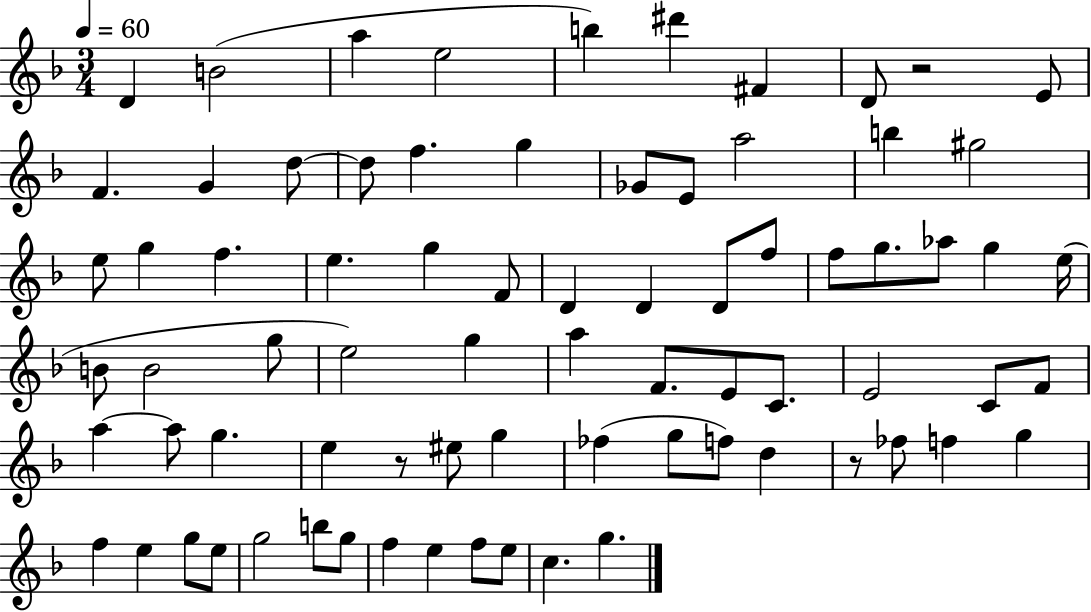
D4/q B4/h A5/q E5/h B5/q D#6/q F#4/q D4/e R/h E4/e F4/q. G4/q D5/e D5/e F5/q. G5/q Gb4/e E4/e A5/h B5/q G#5/h E5/e G5/q F5/q. E5/q. G5/q F4/e D4/q D4/q D4/e F5/e F5/e G5/e. Ab5/e G5/q E5/s B4/e B4/h G5/e E5/h G5/q A5/q F4/e. E4/e C4/e. E4/h C4/e F4/e A5/q A5/e G5/q. E5/q R/e E#5/e G5/q Fb5/q G5/e F5/e D5/q R/e Fb5/e F5/q G5/q F5/q E5/q G5/e E5/e G5/h B5/e G5/e F5/q E5/q F5/e E5/e C5/q. G5/q.